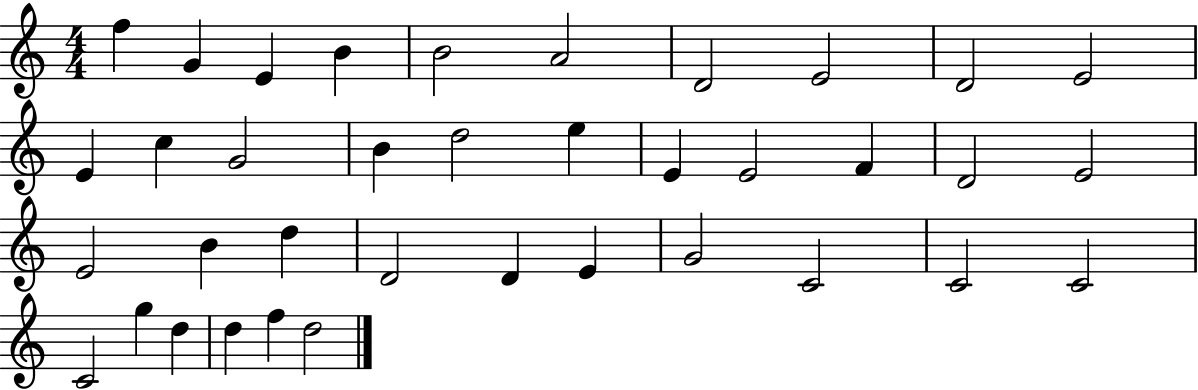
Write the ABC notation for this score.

X:1
T:
M:4/4
L:1/8
K:C
f2 G2 E2 B2 | B4 A4 | D4 E4 | D4 E4 |
E2 c2 G4 | B2 d4 e2 | E2 E4 F2 | D4 E4 |
E4 B2 d2 | D4 D2 E2 | G4 C4 | C4 C4 |
C4 g2 d2 | d2 f2 d4 |]